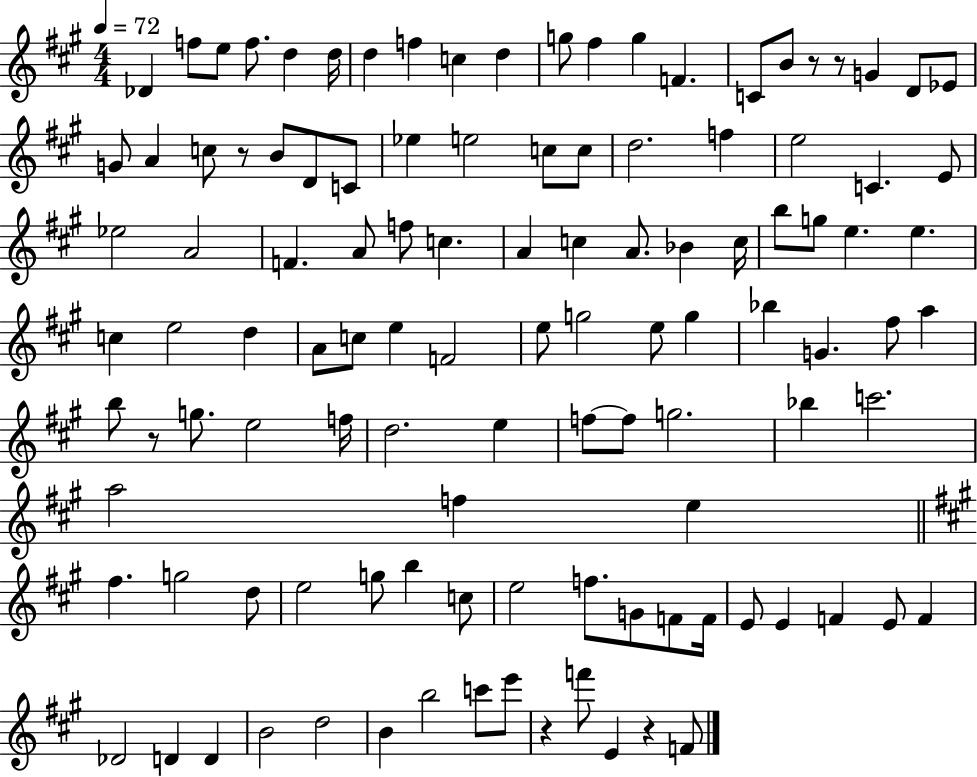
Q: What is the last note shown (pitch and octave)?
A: F4